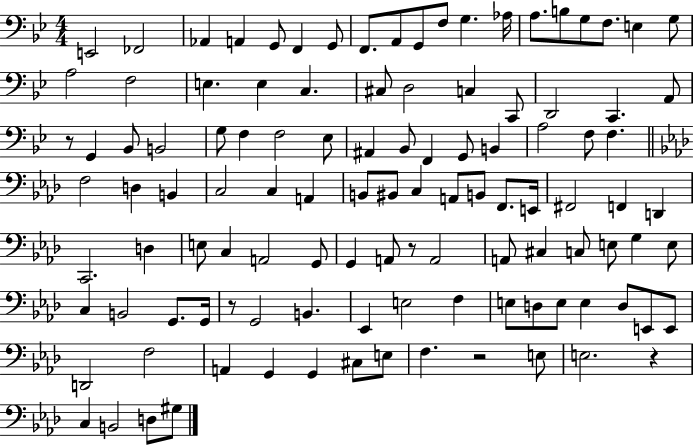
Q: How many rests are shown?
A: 5